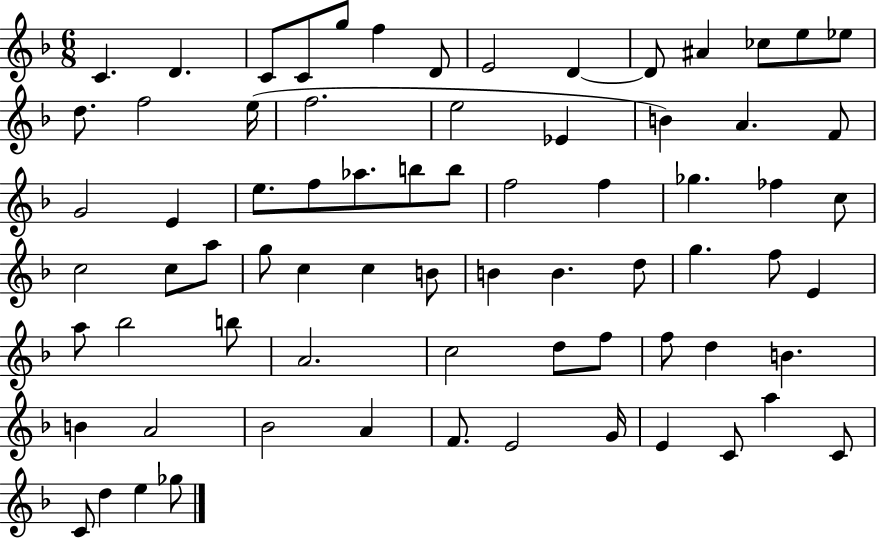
C4/q. D4/q. C4/e C4/e G5/e F5/q D4/e E4/h D4/q D4/e A#4/q Cb5/e E5/e Eb5/e D5/e. F5/h E5/s F5/h. E5/h Eb4/q B4/q A4/q. F4/e G4/h E4/q E5/e. F5/e Ab5/e. B5/e B5/e F5/h F5/q Gb5/q. Fb5/q C5/e C5/h C5/e A5/e G5/e C5/q C5/q B4/e B4/q B4/q. D5/e G5/q. F5/e E4/q A5/e Bb5/h B5/e A4/h. C5/h D5/e F5/e F5/e D5/q B4/q. B4/q A4/h Bb4/h A4/q F4/e. E4/h G4/s E4/q C4/e A5/q C4/e C4/e D5/q E5/q Gb5/e